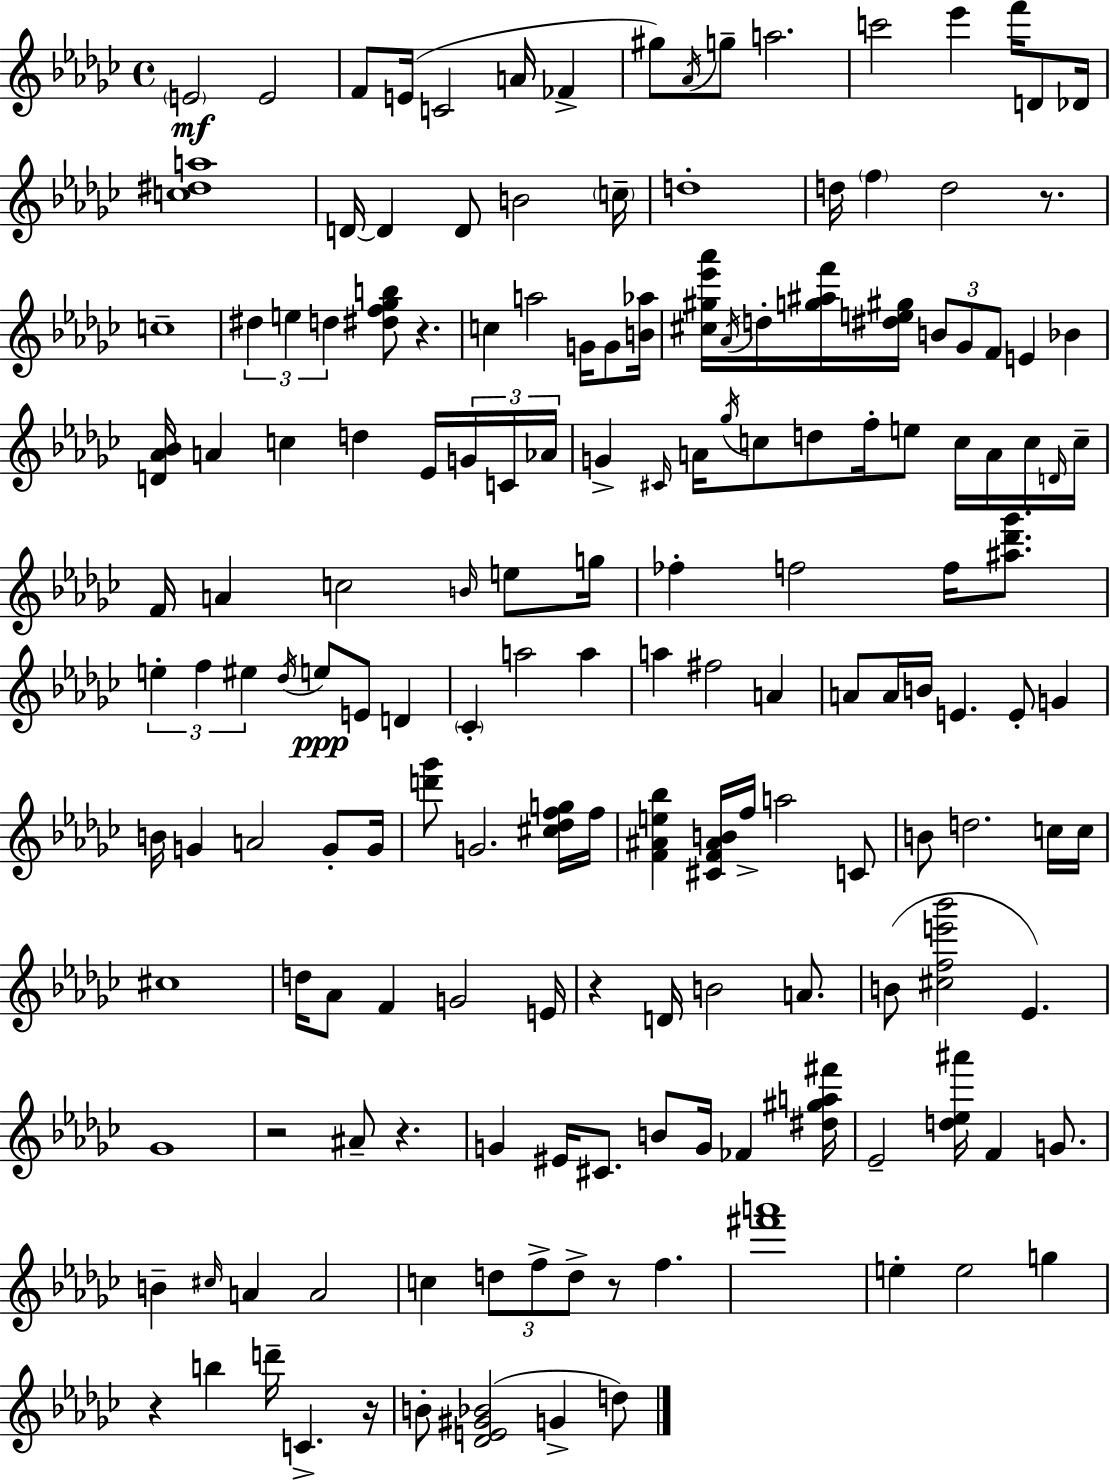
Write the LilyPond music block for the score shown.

{
  \clef treble
  \time 4/4
  \defaultTimeSignature
  \key ees \minor
  \parenthesize e'2\mf e'2 | f'8 e'16( c'2 a'16 fes'4-> | gis''8) \acciaccatura { aes'16 } g''8-- a''2. | c'''2 ees'''4 f'''16 d'8 des'16 | \break <c'' dis'' a''>1 | d'16~ d'4 d'8 b'2 \parenthesize c''16-- | d''1-. | d''16 \parenthesize f''4 d''2 r8. | \break c''1-- | \tuplet 3/2 { dis''4 e''4 d''4 } <dis'' f'' ges'' b''>8 r4. | c''4 a''2 g'16 g'8 <b' aes''>16 | <cis'' gis'' ees''' aes'''>16 \acciaccatura { aes'16 } d''16-. <g'' ais'' f'''>16 <dis'' e'' gis''>16 \tuplet 3/2 { b'8 ges'8 f'8 } e'4 bes'4 | \break <d' aes' bes'>16 a'4 c''4 d''4 ees'16 \tuplet 3/2 { g'16 c'16 aes'16 } | g'4-> \grace { cis'16 } a'16 \acciaccatura { ges''16 } c''8 d''8 f''16-. e''8 c''16 a'16 c''16 \grace { d'16 } c''16-- | f'16 a'4 c''2 \grace { b'16 } e''8 g''16 | fes''4-. f''2 f''16 <ais'' des''' ges'''>8. | \break \tuplet 3/2 { e''4-. f''4 eis''4 } \acciaccatura { des''16 } e''8\ppp e'8 d'4 | \parenthesize ces'4-. a''2 a''4 | a''4 fis''2 a'4 | a'8 a'16 b'16 e'4. e'8-. g'4 | \break b'16 g'4 a'2 g'8-. g'16 | <d''' ges'''>8 g'2. <cis'' des'' f'' g''>16 f''16 | <f' ais' e'' bes''>4 <cis' f' ais' b'>16 f''16-> a''2 c'8 | b'8 d''2. c''16 c''16 | \break cis''1 | d''16 aes'8 f'4 g'2 e'16 | r4 d'16 b'2 a'8. | b'8( <cis'' f'' e''' bes'''>2 ees'4.) | \break ges'1 | r2 ais'8-- r4. | g'4 eis'16 cis'8. b'8 g'16 fes'4 <dis'' gis'' a'' fis'''>16 | ees'2-- <d'' ees'' ais'''>16 f'4 g'8. | \break b'4-- \grace { cis''16 } a'4 a'2 | c''4 \tuplet 3/2 { d''8 f''8-> d''8-> } r8 f''4. | <fis''' a'''>1 | e''4-. e''2 g''4 | \break r4 b''4 d'''16-- c'4.-> r16 | b'8-. <des' e' gis' bes'>2( g'4-> d''8) | \bar "|."
}